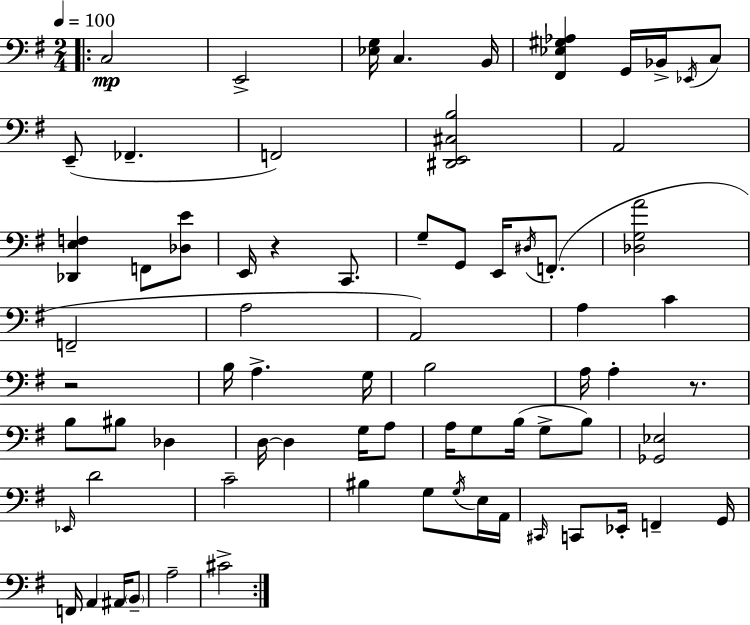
{
  \clef bass
  \numericTimeSignature
  \time 2/4
  \key e \minor
  \tempo 4 = 100
  \repeat volta 2 { \bar ".|:" c2\mp | e,2-> | <ees g>16 c4. b,16 | <fis, ees gis aes>4 g,16 bes,16-> \acciaccatura { ees,16 } c8 | \break e,8--( fes,4.-- | f,2) | <dis, e, cis b>2 | a,2 | \break <des, e f>4 f,8 <des e'>8 | e,16 r4 c,8. | g8-- g,8 e,16 \acciaccatura { dis16 }( f,8.-. | <des g a'>2 | \break f,2-- | a2 | a,2) | a4 c'4 | \break r2 | b16 a4.-> g16 | b2 | a16 a4-. r8. | \break b8 bis8 des4 | d16~ d4 g16 a8 | a16 g8 b16( g8-> b8) | <ges, ees>2 | \break \grace { ees,16 } d'2 | c'2-- | bis4 g8 \acciaccatura { g16 } e16 a,16 | \grace { cis,16 } c,8 ees,16-. f,4-- g,16 | \break f,16 a,4 ais,16 \parenthesize b,8-- | a2-- | cis'2-> | }
}